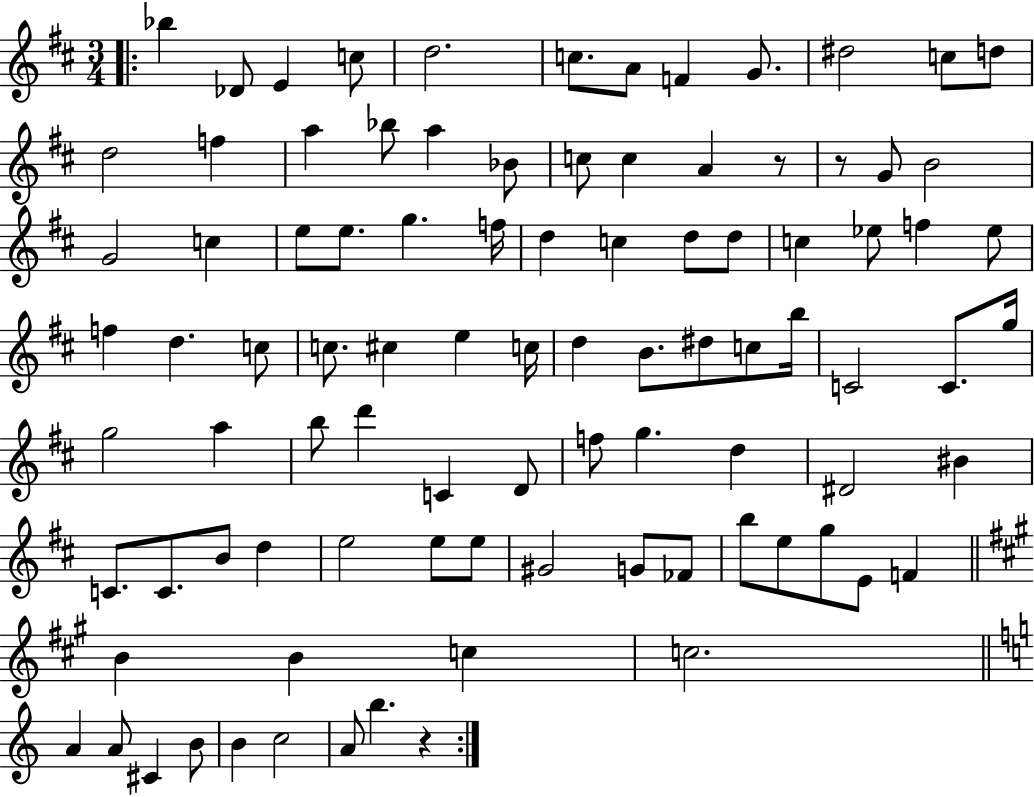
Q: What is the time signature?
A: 3/4